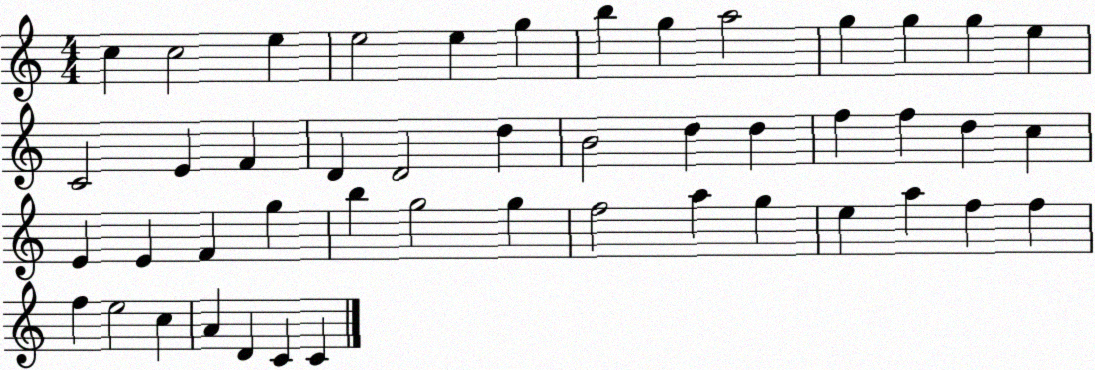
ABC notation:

X:1
T:
M:4/4
L:1/8
K:C
c2 c4 e2 | e4 e2 g2 | b2 g2 a4 | g2 g2 g2 e2 |
C4 E2 F2 | D2 D4 d2 | B4 d2 d2 | f2 f2 d2 c2 |
E2 E2 F2 g2 | b2 g4 g2 | f4 a2 g2 | e2 a2 f2 f2 |
f2 e4 c2 | A2 D2 C2 C2 |]